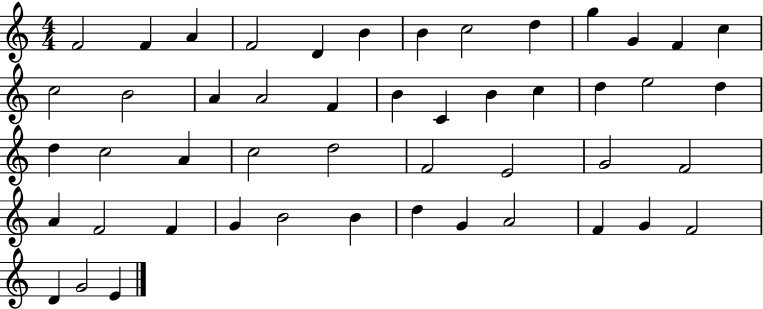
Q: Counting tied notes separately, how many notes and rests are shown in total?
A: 49